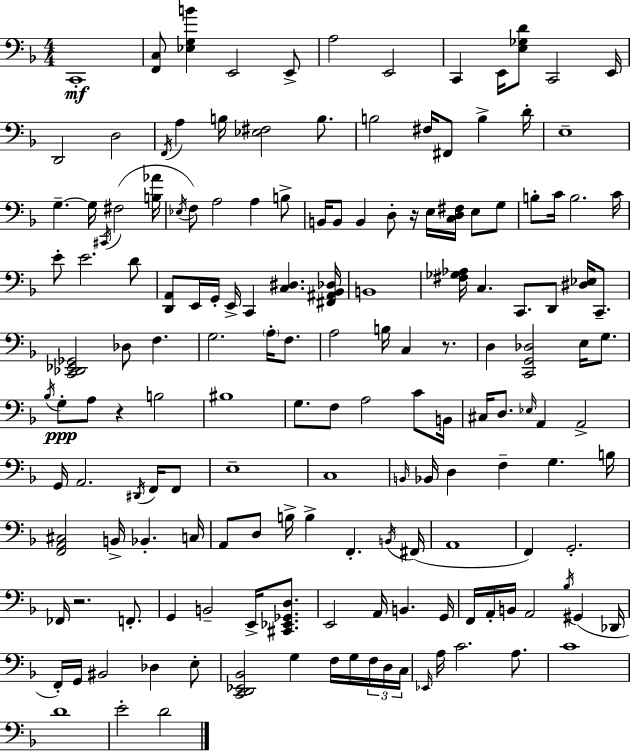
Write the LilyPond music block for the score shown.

{
  \clef bass
  \numericTimeSignature
  \time 4/4
  \key f \major
  c,1-.\mf | <f, c>8 <ees g b'>4 e,2 e,8-> | a2 e,2 | c,4 e,16 <e ges d'>8 c,2 e,16 | \break d,2 d2 | \acciaccatura { f,16 } a4 b16 <ees fis>2 b8. | b2 fis16 fis,8 b4-> d'16-. | e1-- | \break g4.--~ g16 \acciaccatura { cis,16 }( fis2 <b aes'>16 | \acciaccatura { ees16 } f8) a2 a4 b8-> | b,16 b,8 b,4 d8-. r16 e16 <c d fis>16 e8 g8 | b8-. c'16 b2. c'16 | \break e'8-. e'2. d'8 | <d, a,>8 e,16 g,16-. e,16-> c,4 <c dis>4. <fis, ais, bes, des>16 | b,1 | <fis ges aes>16 c4. c,8. d,8 <dis ees>16 c,8.-- | \break <c, des, ees, ges,>2 des8 f4. | g2. \parenthesize a16-. f8. | a2 b16 c4 r8. | d4 <c, g, des>2 e16 g8. | \break \acciaccatura { bes16 } g8-.\ppp a8 r4 b2 | bis1 | g8. f8 a2 c'8 b,16 | cis16 d8. \grace { ees16 } a,4 a,2-> | \break g,16 a,2. \acciaccatura { dis,16 } f,16 f,8 | e1-- | c1 | \grace { b,16 } bes,16 d4 f4-- g4. b16 | \break <f, a, cis>2 b,16-> bes,4.-. c16 | a,8 d8 b16-> b4-> f,4.-. \acciaccatura { b,16 }( fis,16 | a,1 | f,4) g,2.-. | \break fes,16 r2. f,8.-. | g,4 b,2-- e,16-> <cis, ees, ges, d>8. | e,2 a,16 b,4. g,16 | f,16 a,16-. b,16 a,2 \acciaccatura { bes16 }( gis,4 des,16 | \break f,16-.) g,16 bis,2 des4 e8-. | <c, d, ees, bes,>2 g4 f16 g16 \tuplet 3/2 { f16 d16 c16 } | \grace { ees,16 } a16 c'2. a8. | c'1 | \break d'1 | e'2-. d'2 | \bar "|."
}